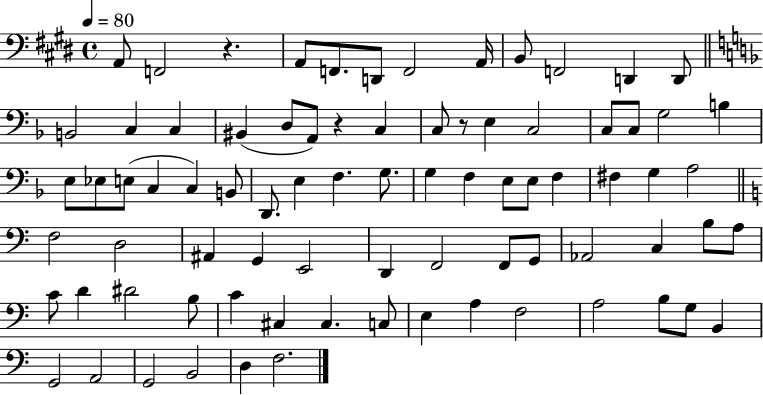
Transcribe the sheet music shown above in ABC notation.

X:1
T:
M:C
L:1/8
Q:1/4=80
K:E clef=bass
A,, =F,,4 z3 | A,, =F,,3/2 =D,, =F,,4 A,,/2 | B,, =F,,4 =D,,2 =D,, ||
K:Dm clef=bass
=B,,4 C,2 C,2 | (^B,,2 D, A,,) z2 C,2 | C, z E,2 C,4 | C, C, G,4 =B,2 |
E, _E, (=E, C,2 C,2) =B,, | D,,3/2 E,2 F,3 G,3/2 | G,2 F,2 E, E, F,2 | ^F,2 G,2 A,4 ||
K:C clef=bass
F,4 D,4 | ^A,,2 G,,2 E,,4 | D,,2 F,,4 F,, G,, | _A,,4 C,2 B, =A, |
C D2 ^D4 B, | C2 ^C,2 ^C,3 =C, | E,2 A,2 F,4 | A,4 B, G, B,,2 |
G,,4 A,,4 | G,,4 B,,4 | D,2 F,6 |]